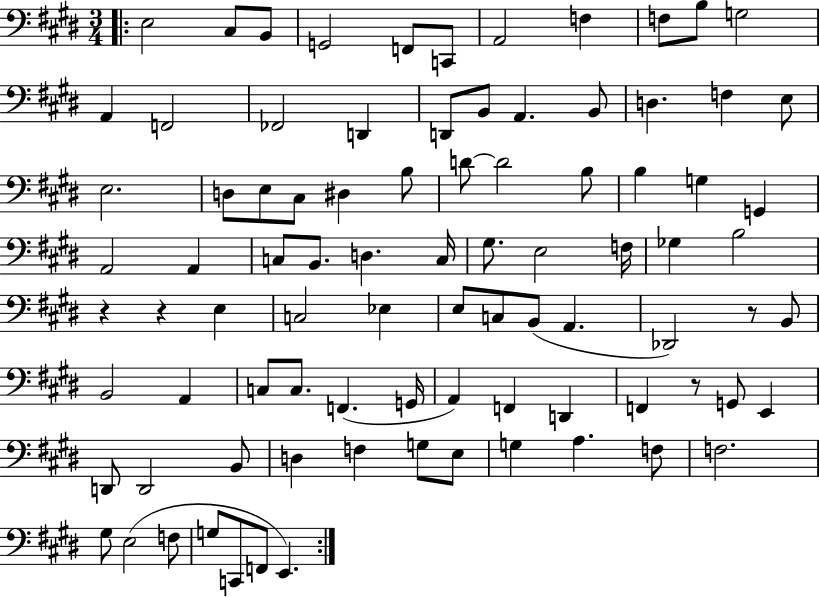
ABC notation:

X:1
T:
M:3/4
L:1/8
K:E clef=bass
|: E,4 C, B,, | =G,,4 =F,, =C,, | A,,4 =F,2 | =F, B, =G,4 |
A,,2 =F,,4 | _F,,4 =D,,2 | =D,, B,, A,,3 B,, | =D,3 =F,2 E, |
E,6 | =D, E, C, ^D,2 B, | =D- =D4 B, | B,2 =G,2 =G,,2 |
A,,4 A,,2 | =C, B,,3/2 =D,3 =C,/2 | G,3/2 E,4 =F,/2 | _G,2 B,4 |
z2 z2 E,2 | =C,4 _E,2 | E, =C, (B,, A,,3 | _D,,4) z B,, |
B,,4 A,,2 | =C, =C,3/2 (=F,,3 =G,,/2 | A,,2) =F,,2 =D,,2 | =F,,2 z =G,, E,,2 |
=D,, =D,,4 B,, | =D,2 =F,2 =G, E, | =G,2 A,3 =F, | =F,6 |
G, (E,4 =F, | =G, =C,, =F,, E,,3) :|